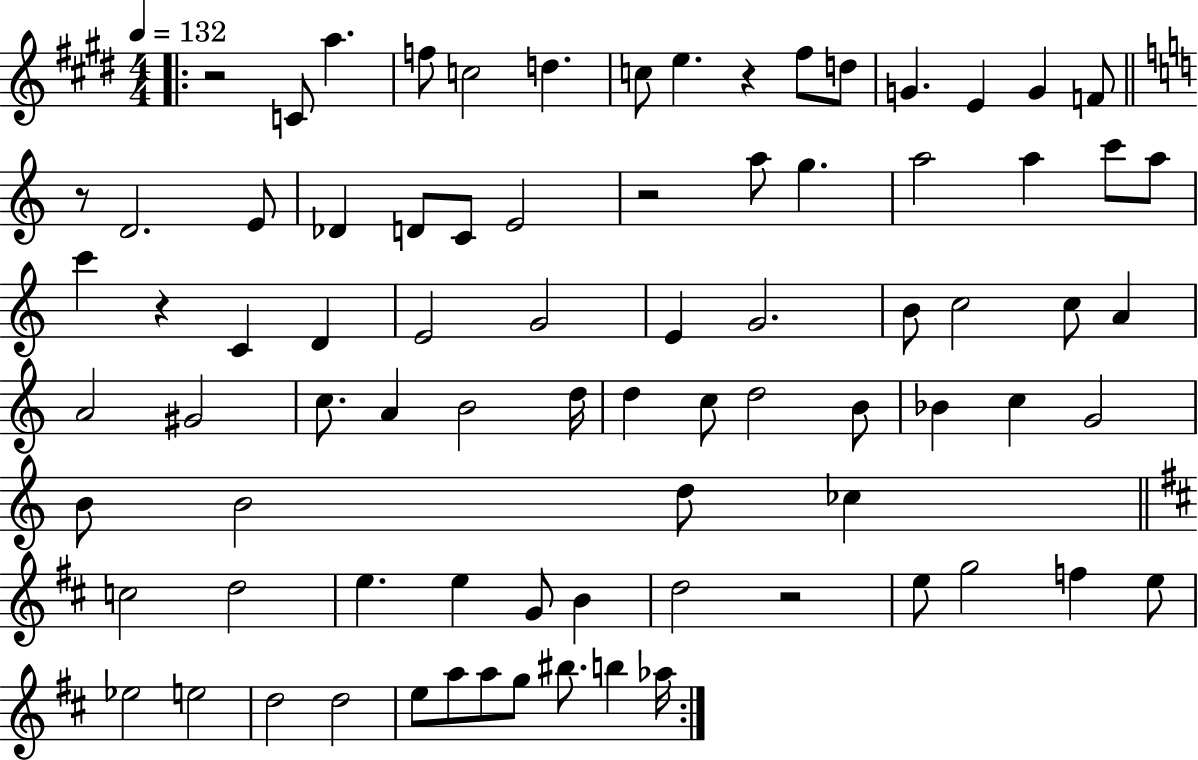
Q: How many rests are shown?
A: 6